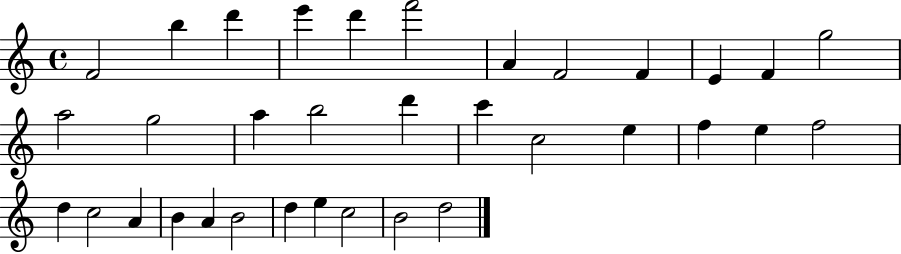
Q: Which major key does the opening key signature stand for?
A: C major